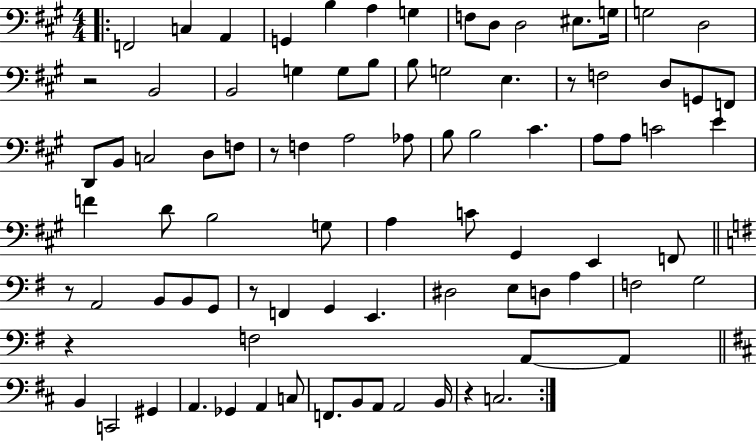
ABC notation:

X:1
T:
M:4/4
L:1/8
K:A clef=bass
|: =F,,4 =C,2 A,,2 | =G,,2 B,2 A,2 =G,2 | =F, D, D,4 ^E,3/2 =G,/2 | =G,4 D,4 |
z4 B,,4 | B,,4 =G,2 =G, B, | B, =G,4 E,3 | z =F,4 D, =G,, =F,, |
D,, B,, =C,4 D, =F, | z =F,2 A,4 _A, | B, B,4 C3 | A, A, =C4 E2 |
=F2 D B,4 =G, | A,2 =C G,,2 E,,2 =F,, ||
K:Em clef=bass
z A,,4 B,, B,, G,, | z =F,,2 G,,2 E,,3 | ^D,4 E, =D, A,2 | =F,4 G,4 |
z2 =F,4 A,,- A,, ||
K:D clef=bass
B,,2 =C,,4 ^G,,2 | A,,3 _G,,2 A,,2 =C, | =F,,3/2 B,, A,, A,,4 B,,/2 | z2 =C,6 :|